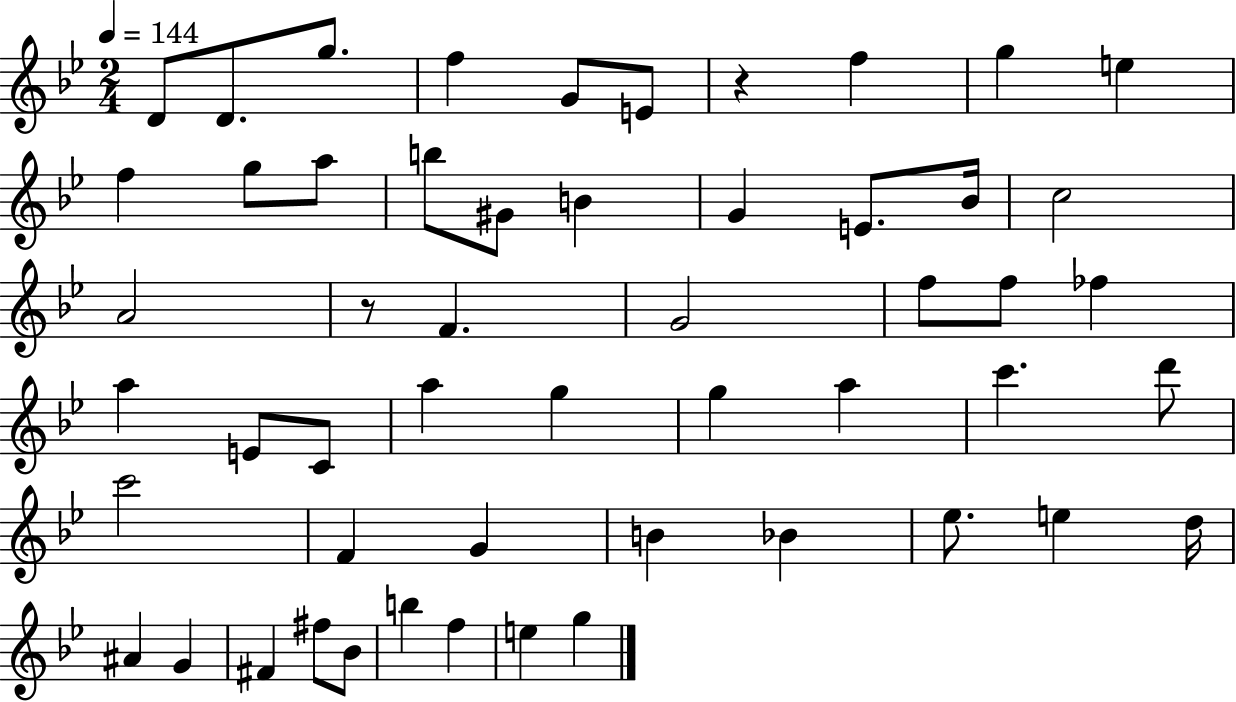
{
  \clef treble
  \numericTimeSignature
  \time 2/4
  \key bes \major
  \tempo 4 = 144
  d'8 d'8. g''8. | f''4 g'8 e'8 | r4 f''4 | g''4 e''4 | \break f''4 g''8 a''8 | b''8 gis'8 b'4 | g'4 e'8. bes'16 | c''2 | \break a'2 | r8 f'4. | g'2 | f''8 f''8 fes''4 | \break a''4 e'8 c'8 | a''4 g''4 | g''4 a''4 | c'''4. d'''8 | \break c'''2 | f'4 g'4 | b'4 bes'4 | ees''8. e''4 d''16 | \break ais'4 g'4 | fis'4 fis''8 bes'8 | b''4 f''4 | e''4 g''4 | \break \bar "|."
}